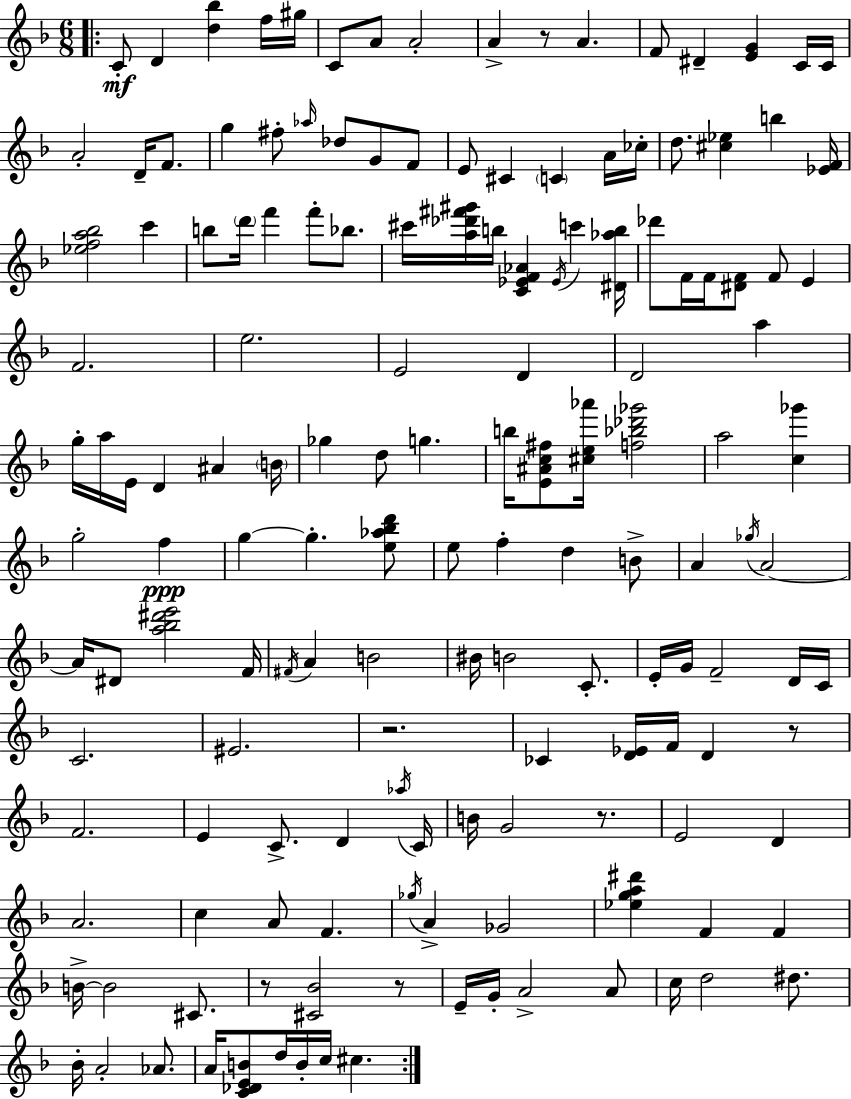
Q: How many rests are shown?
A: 6